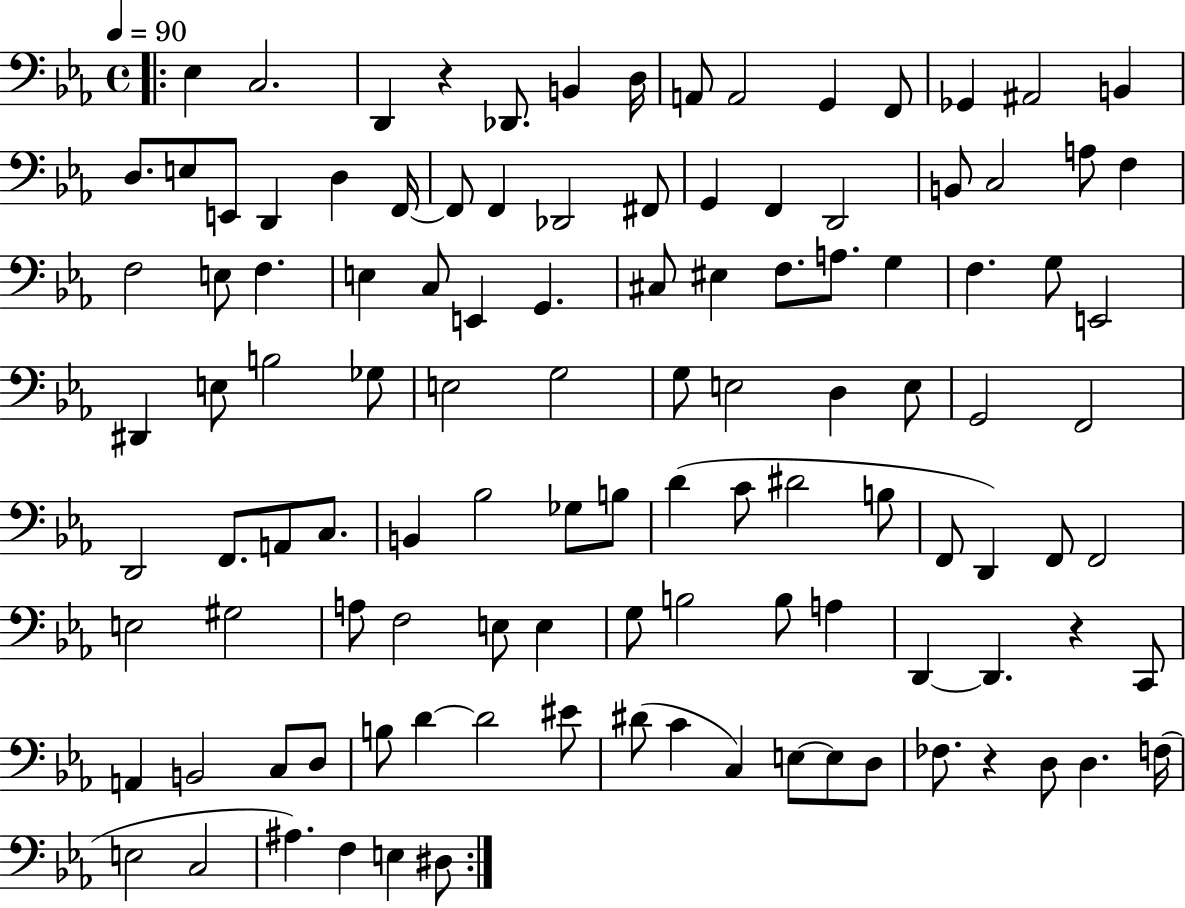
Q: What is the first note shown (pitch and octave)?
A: Eb3